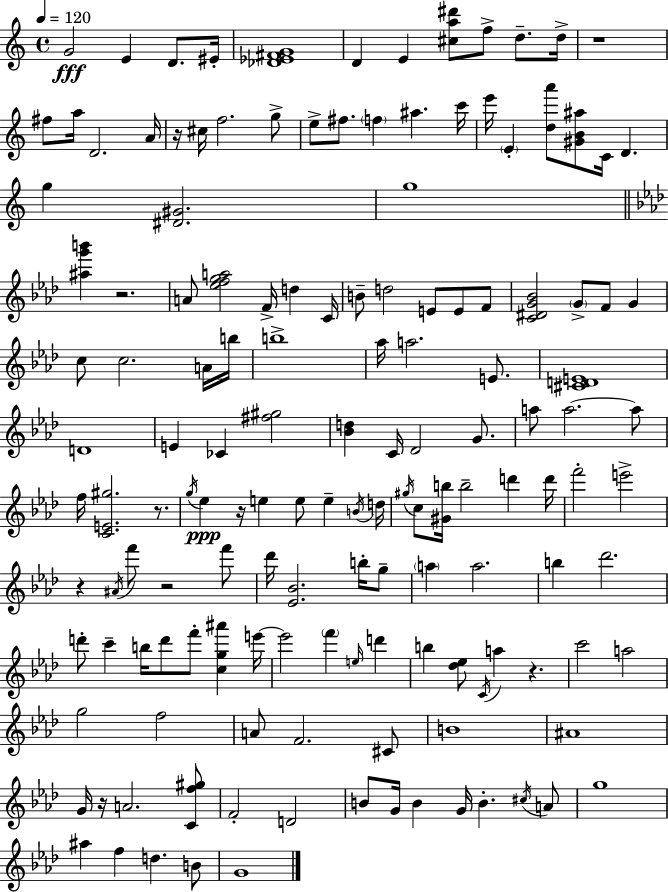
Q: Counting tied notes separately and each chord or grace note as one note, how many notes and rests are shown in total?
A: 146